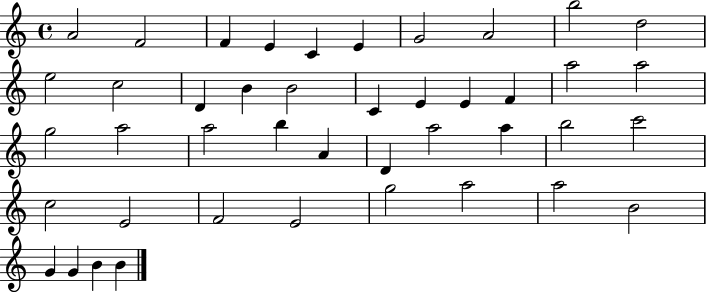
X:1
T:
M:C
L:1/8
K:C
A4 F4 | F2 E2 C2 E2 | G4 A4 | b4 d4 |
e4 c4 | D2 B2 B4 | C2 E2 E2 F2 | a4 a4 |
g4 a4 | a4 b2 A2 | D2 a4 a2 | b4 c'4 |
c4 E4 | F4 E4 | g4 a4 | a4 B4 |
G2 G2 B2 B2 |]